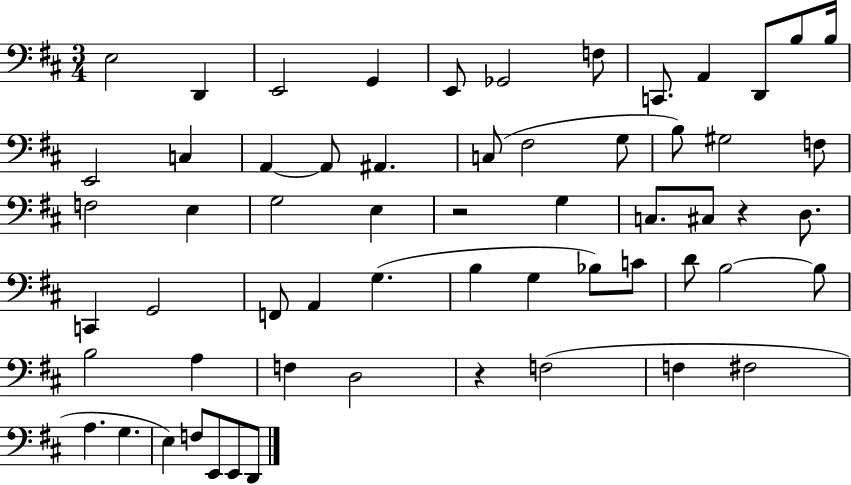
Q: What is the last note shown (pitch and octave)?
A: D2